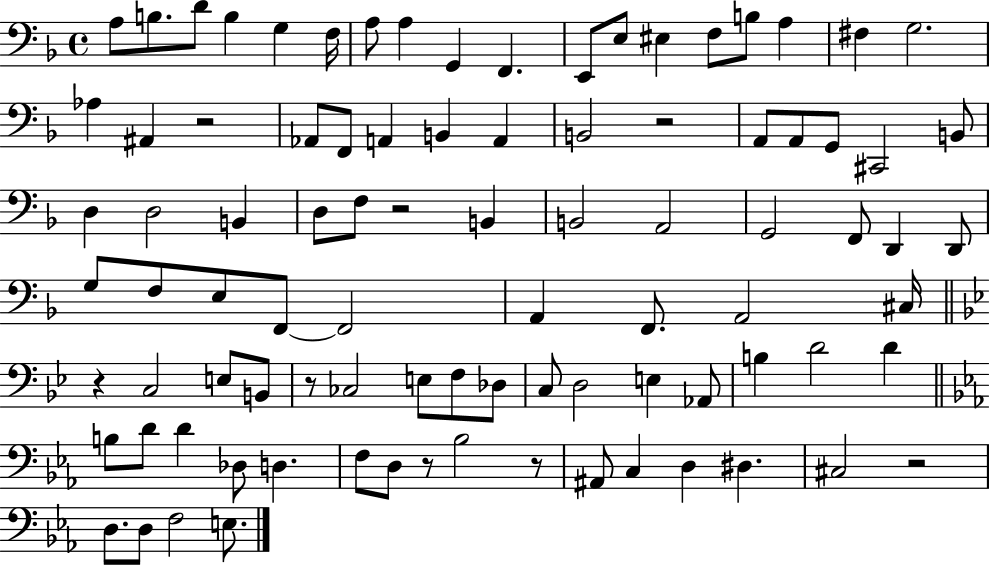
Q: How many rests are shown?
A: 8